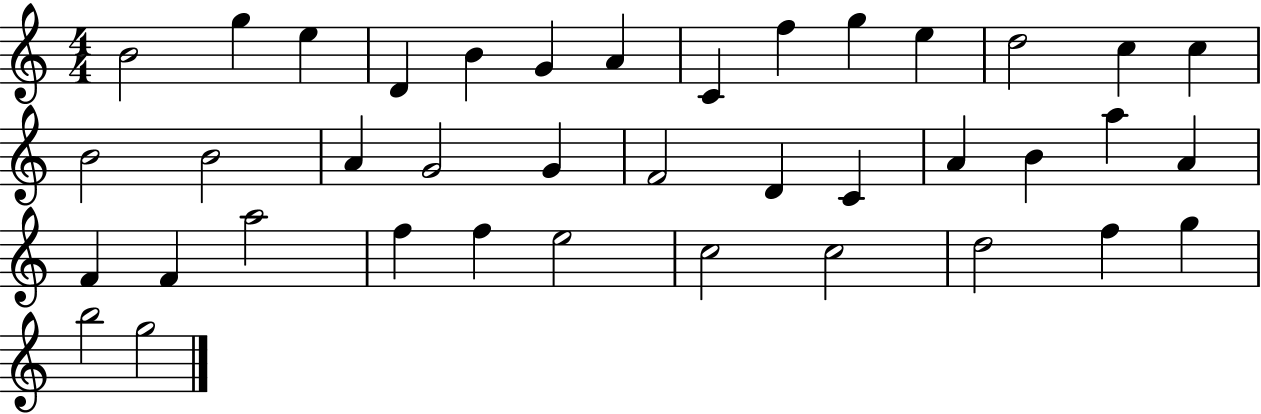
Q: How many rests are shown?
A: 0